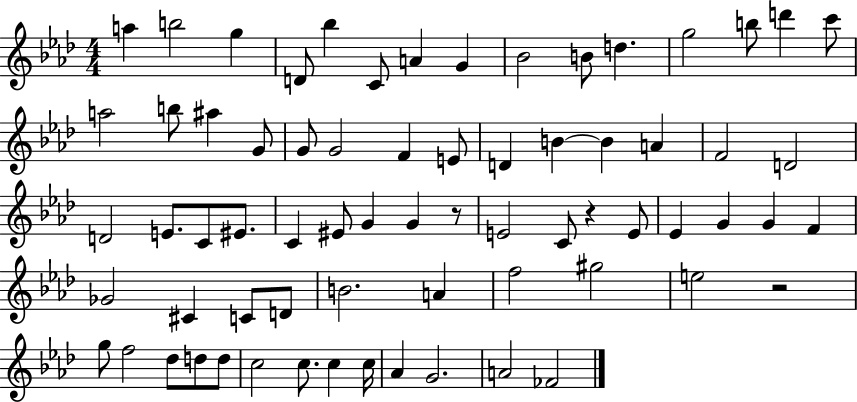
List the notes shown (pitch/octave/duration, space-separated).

A5/q B5/h G5/q D4/e Bb5/q C4/e A4/q G4/q Bb4/h B4/e D5/q. G5/h B5/e D6/q C6/e A5/h B5/e A#5/q G4/e G4/e G4/h F4/q E4/e D4/q B4/q B4/q A4/q F4/h D4/h D4/h E4/e. C4/e E#4/e. C4/q E#4/e G4/q G4/q R/e E4/h C4/e R/q E4/e Eb4/q G4/q G4/q F4/q Gb4/h C#4/q C4/e D4/e B4/h. A4/q F5/h G#5/h E5/h R/h G5/e F5/h Db5/e D5/e D5/e C5/h C5/e. C5/q C5/s Ab4/q G4/h. A4/h Fb4/h